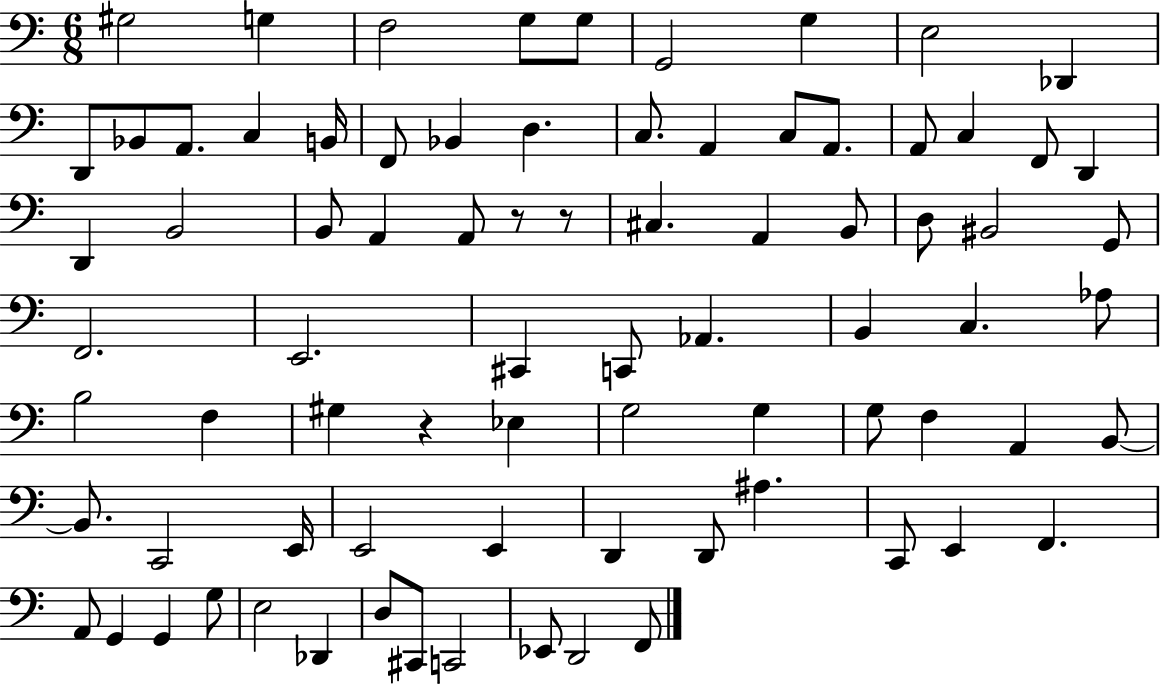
X:1
T:
M:6/8
L:1/8
K:C clef=bass
^G,4 =G,2 | F,4 G, G, | G,,4 G,2 | E,4 _D,,2 |
D,, _B,, A,,3/2 C,2 =B,,/2 | F,, _B,,2 D,3 | C,3/2 A,,2 C, A,,3/2 | A,, C,2 F,, D,,2 |
D,,2 B,,4 | B,, A,,2 A,, z z | ^C,3 A,,2 B,, | D, ^B,,4 G,, |
F,,6 | E,,6 | ^C,,2 =C,, _A,,3 | B,,2 C,3 _A, |
B,4 F,2 | ^G,2 z2 _E,2 | G,4 G,2 | G, F,2 A,,2 B,,- |
B,,3/2 C,,4 E,,/2 | E,,4 E,,2 | D,,2 D,, ^A,3 | C,, E,,2 F,,3 |
A,, G,,2 G,,2 G, | E,4 _D,,2 | D, ^C,, =C,,4 | _E,, D,,4 F,, |]